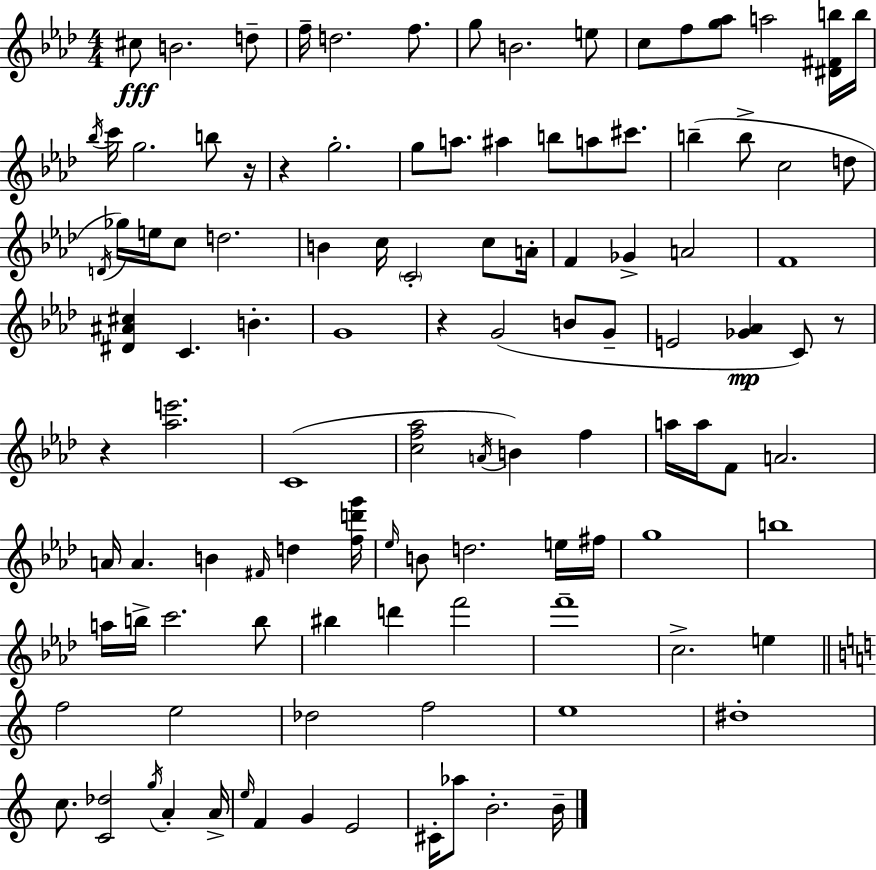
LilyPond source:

{
  \clef treble
  \numericTimeSignature
  \time 4/4
  \key f \minor
  cis''8\fff b'2. d''8-- | f''16-- d''2. f''8. | g''8 b'2. e''8 | c''8 f''8 <g'' aes''>8 a''2 <dis' fis' b''>16 b''16 | \break \acciaccatura { bes''16 } c'''16 g''2. b''8 r16 | r4 g''2.-. | g''8 a''8. ais''4 b''8 a''8 cis'''8. | b''4--( b''8-> c''2 d''8 | \break \acciaccatura { d'16 }) ges''16 e''16 c''8 d''2. | b'4 c''16 \parenthesize c'2-. c''8 a'16-. | f'4 ges'4-> a'2 | f'1 | \break <dis' ais' cis''>4 c'4. b'4.-. | g'1 | r4 g'2( b'8 g'8-- | e'2 <ges' aes'>4\mp c'8) r8 | \break r4 <aes'' e'''>2. | c'1( | <c'' f'' aes''>2 \acciaccatura { a'16 } b'4) f''4 | a''16 a''16 f'8 a'2. | \break a'16 a'4. b'4 \grace { fis'16 } d''4 <f'' d''' g'''>16 | \grace { ees''16 } b'8 d''2. e''16 fis''16 | g''1 | b''1 | \break a''16 b''16-> c'''2. b''8 | bis''4 d'''4 f'''2 | f'''1-- | c''2.-> e''4 | \break \bar "||" \break \key a \minor f''2 e''2 | des''2 f''2 | e''1 | dis''1-. | \break c''8. <c' des''>2 \acciaccatura { g''16 } a'4-. a'16-> | \grace { e''16 } f'4 g'4 e'2 | cis'16-. aes''8 b'2.-. b'16-- | \bar "|."
}